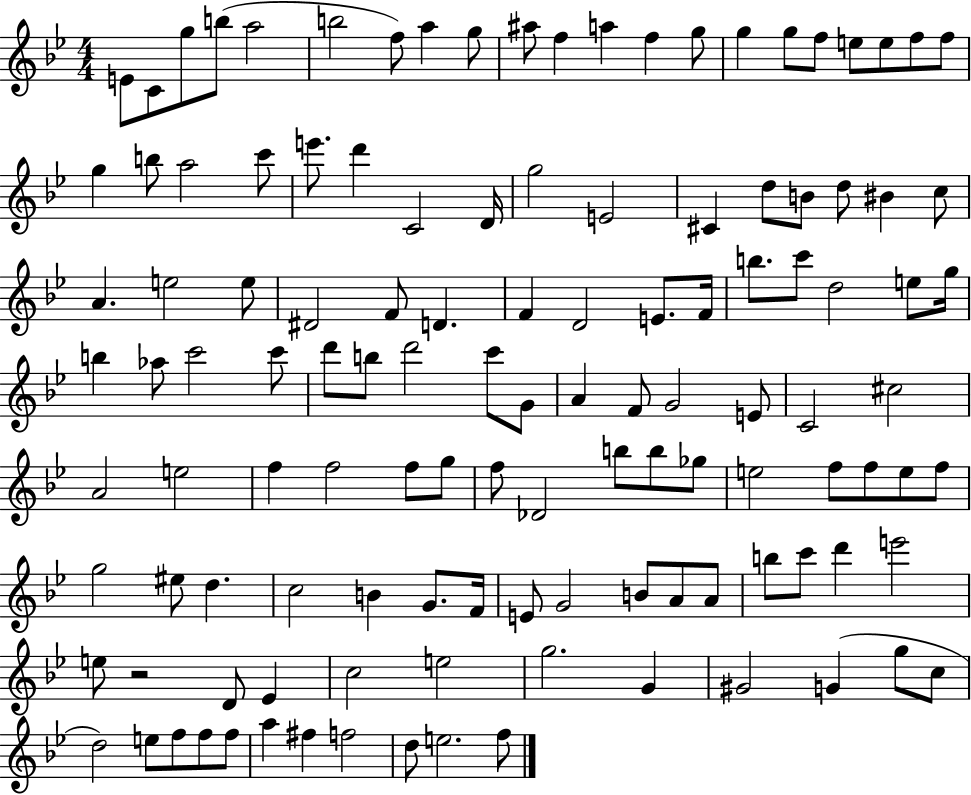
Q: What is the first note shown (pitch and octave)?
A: E4